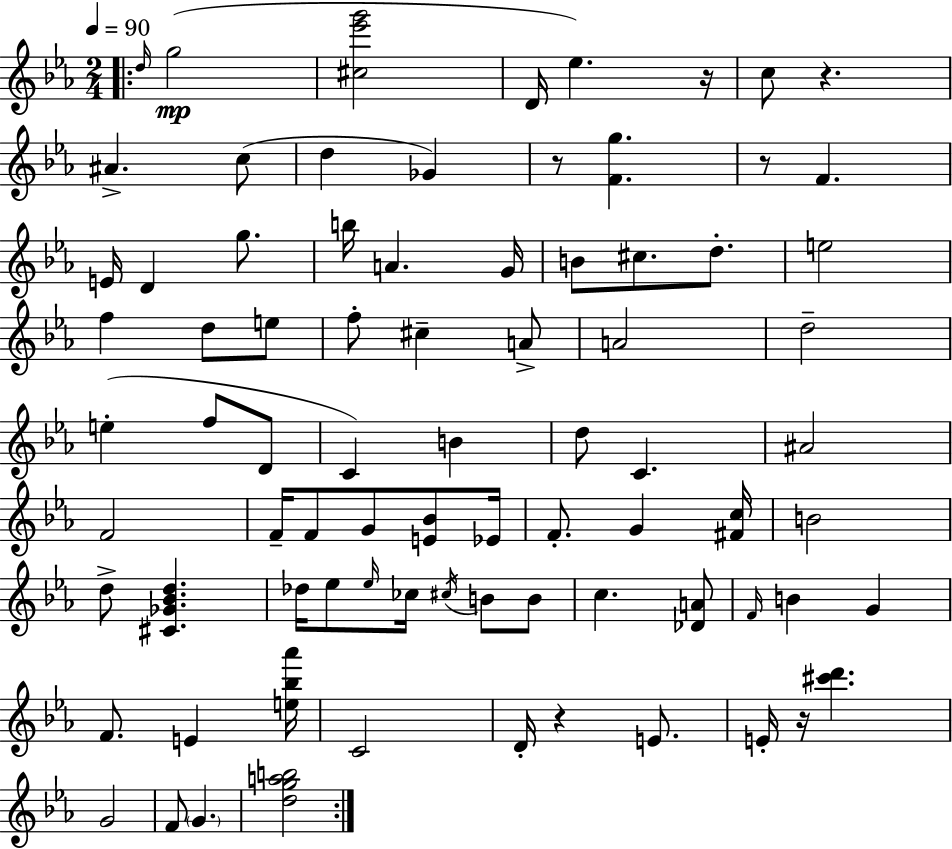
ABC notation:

X:1
T:
M:2/4
L:1/8
Q:1/4=90
K:Eb
|: {d/2} (!mp!g4 | [^ce'g']4 | D/2 e3) z/2 | c z3 |
!accent!^A3 (c | d2 _G2) | z [Fg]3 | z F3 |
=E/2 D2 g3/2 | =b/2 =A3 G/2 | =B ^c3/2 .d3/2 | =e4 |
f2 d =e | .f !tenuto!^c2 !accent!=A | =A4 | !tenuto!d4 |
(.=e2 f D | C2) =B2 | d C3 | ^A4 |
F4 | !tenuto!F/2 F G [=EB] _E/2 | .F3/2 G2 [^Fc]/2 | =B4 |
!accent!d [^C_GBd]3 | _d/2 e {e/2} _c/2 {/^c/2} =B =B | c3 [_D=A] | {F/2} =B2 G2 |
F3/2 =E2 [=eba']/2 | C4 | .D/2 z2 =E3/2 | .=E/2 z/2 [^c'd']3 |
G4 | F G3 | [dg=a=b]4 :|